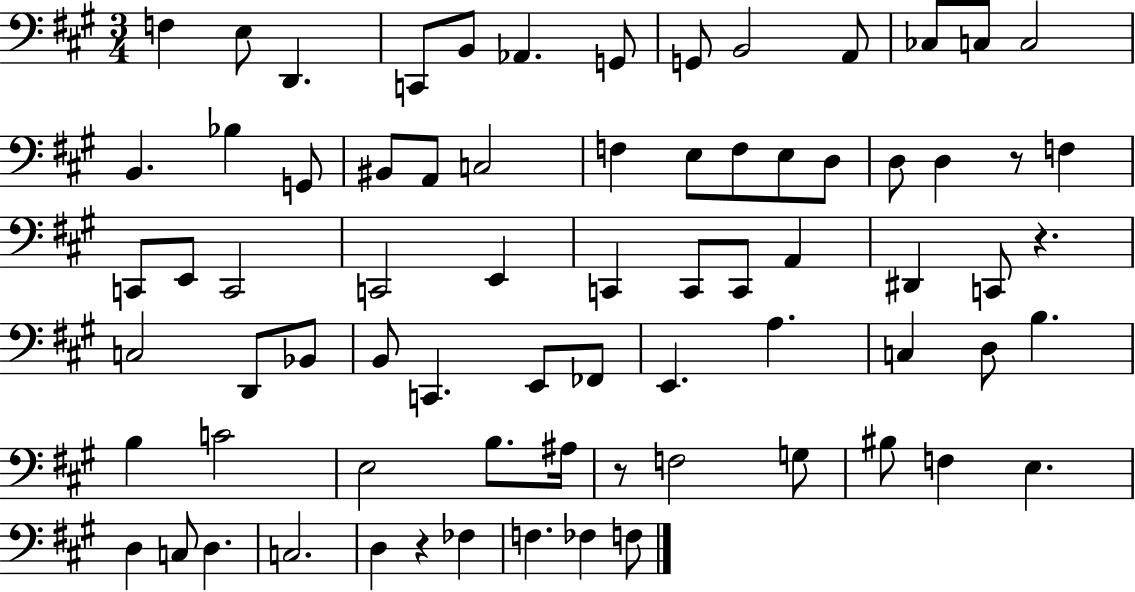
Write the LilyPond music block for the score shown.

{
  \clef bass
  \numericTimeSignature
  \time 3/4
  \key a \major
  f4 e8 d,4. | c,8 b,8 aes,4. g,8 | g,8 b,2 a,8 | ces8 c8 c2 | \break b,4. bes4 g,8 | bis,8 a,8 c2 | f4 e8 f8 e8 d8 | d8 d4 r8 f4 | \break c,8 e,8 c,2 | c,2 e,4 | c,4 c,8 c,8 a,4 | dis,4 c,8 r4. | \break c2 d,8 bes,8 | b,8 c,4. e,8 fes,8 | e,4. a4. | c4 d8 b4. | \break b4 c'2 | e2 b8. ais16 | r8 f2 g8 | bis8 f4 e4. | \break d4 c8 d4. | c2. | d4 r4 fes4 | f4. fes4 f8 | \break \bar "|."
}